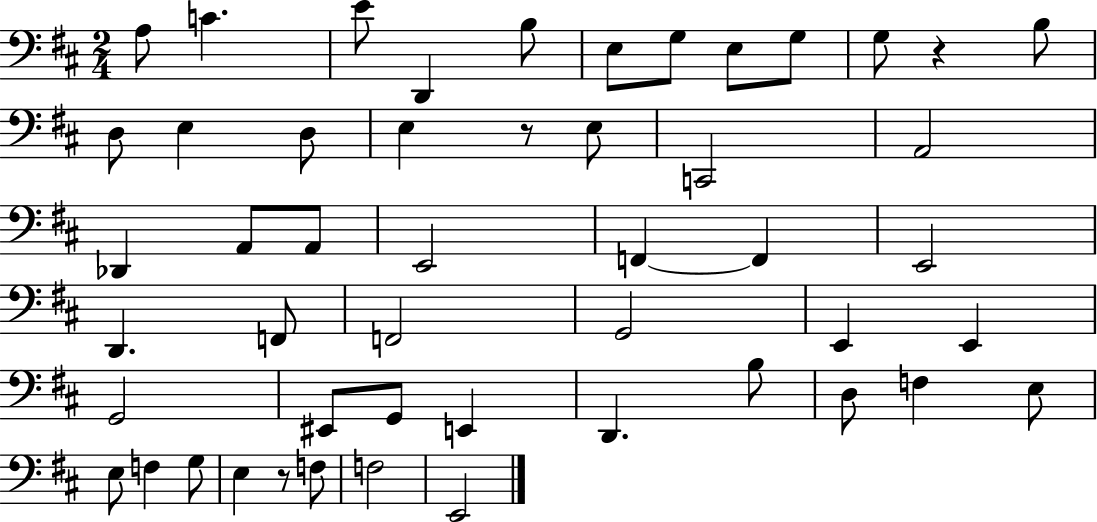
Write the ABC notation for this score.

X:1
T:
M:2/4
L:1/8
K:D clef=bass
A, =C3 | E D,,2 B, | E, G, E, G, | G, z2 B, |
D, E,2 D, | E,2 z E, | =C,,4 | A,,4 |
_D,,2 A,, A,, | E,,4 | =F,,2- =F,,2 | E,,4 |
D,,3 =F,, | =F,,4 | G,,4 | E,,2 E,,2 |
G,,4 | ^E,, G,, =E,,2 | D,,3 B, | D, =F,2 E, |
E, =F,2 G, | E,2 z =F, | =F,4 | E,,4 |]